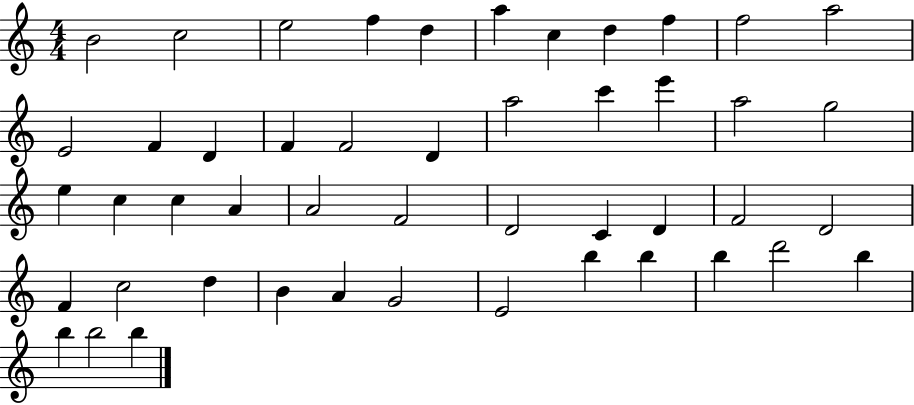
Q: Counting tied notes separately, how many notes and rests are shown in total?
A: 48